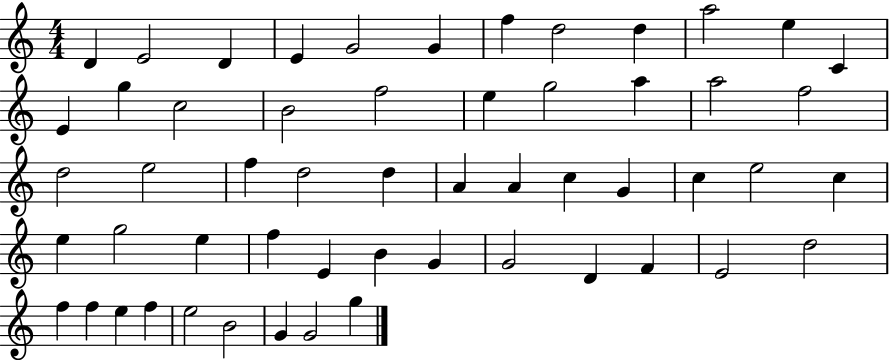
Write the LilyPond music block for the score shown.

{
  \clef treble
  \numericTimeSignature
  \time 4/4
  \key c \major
  d'4 e'2 d'4 | e'4 g'2 g'4 | f''4 d''2 d''4 | a''2 e''4 c'4 | \break e'4 g''4 c''2 | b'2 f''2 | e''4 g''2 a''4 | a''2 f''2 | \break d''2 e''2 | f''4 d''2 d''4 | a'4 a'4 c''4 g'4 | c''4 e''2 c''4 | \break e''4 g''2 e''4 | f''4 e'4 b'4 g'4 | g'2 d'4 f'4 | e'2 d''2 | \break f''4 f''4 e''4 f''4 | e''2 b'2 | g'4 g'2 g''4 | \bar "|."
}